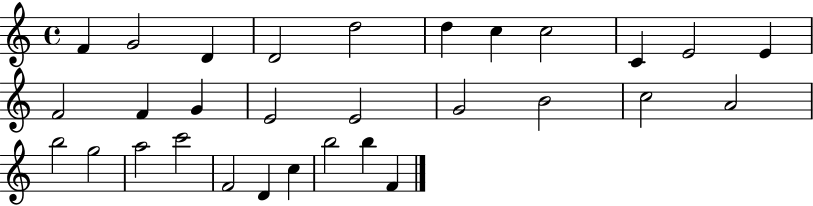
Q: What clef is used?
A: treble